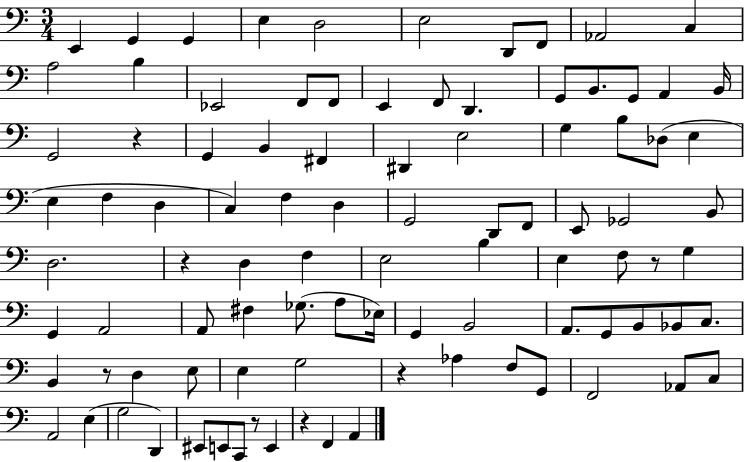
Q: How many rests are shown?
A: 7